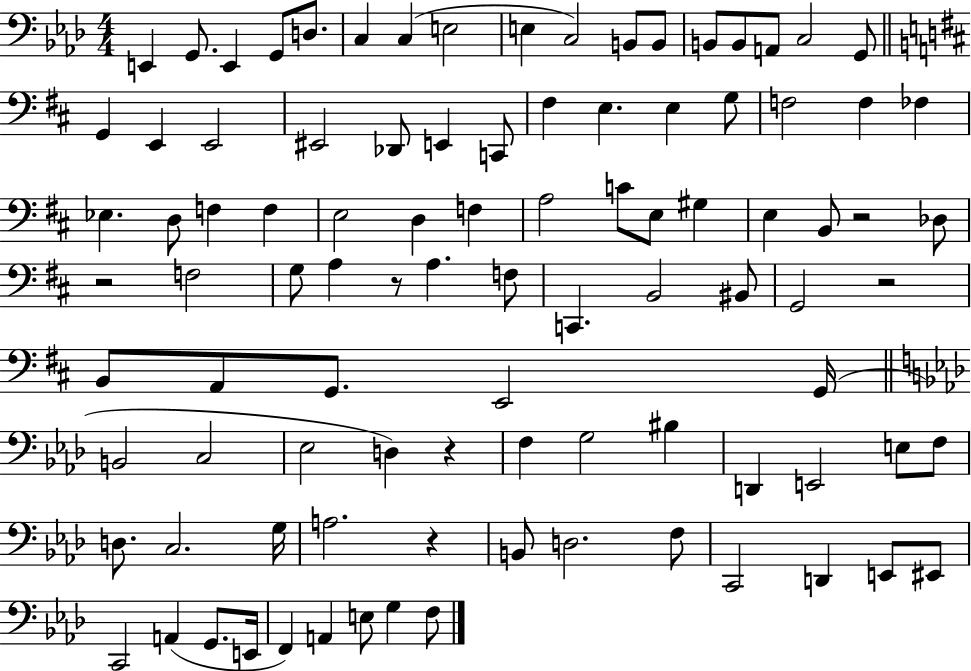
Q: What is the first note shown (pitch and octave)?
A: E2